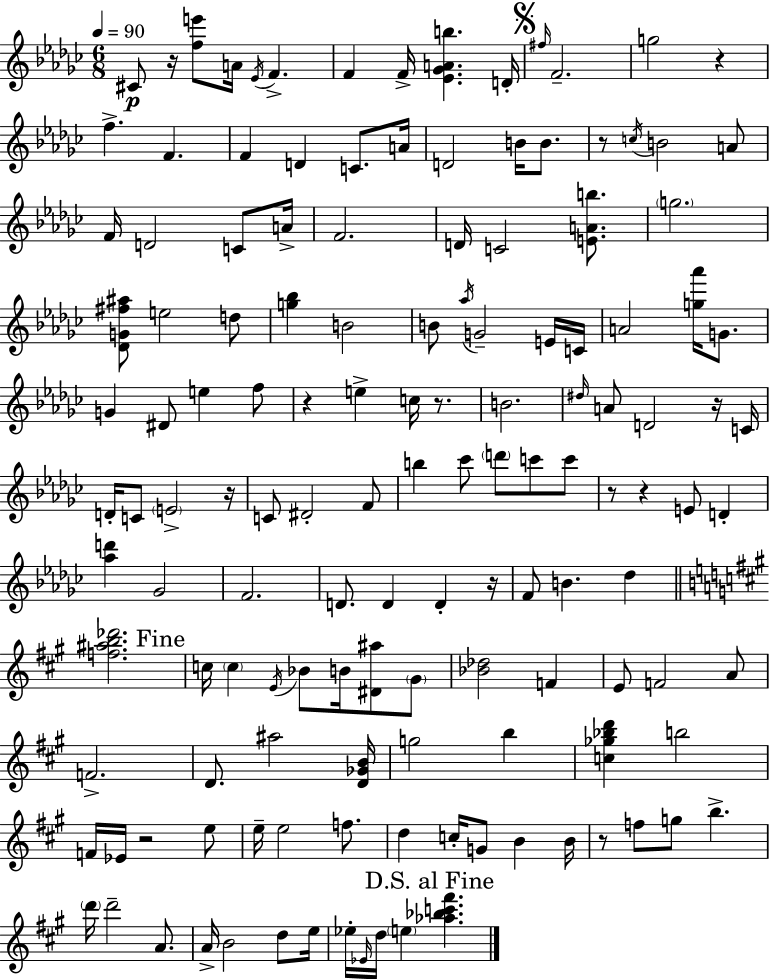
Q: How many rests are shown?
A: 12